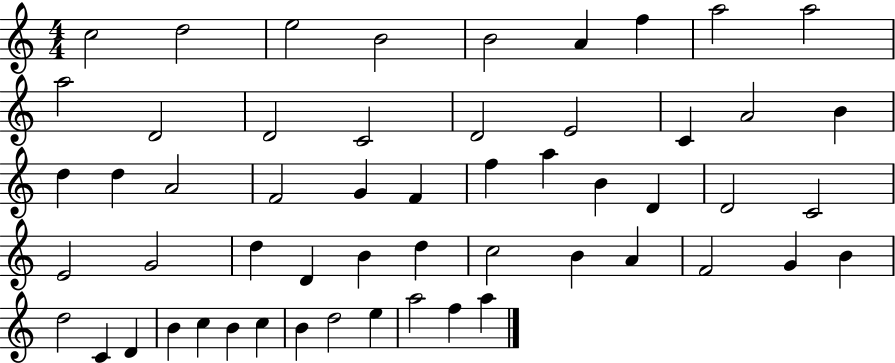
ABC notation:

X:1
T:
M:4/4
L:1/8
K:C
c4 d4 | e4 B4 | B4 A2 f2 | a4 a4 |
a4 D4 | D4 C4 | D4 E4 | C2 A4 B2 |
d2 d2 A4 | F4 G2 F2 | f2 a2 B2 D2 | D4 C4 |
E4 G4 | d2 D2 B2 d2 | c4 B2 A2 | F4 G2 B2 |
d4 C2 D2 | B2 c2 B2 c2 | B2 d4 e2 | a4 f2 a2 |]